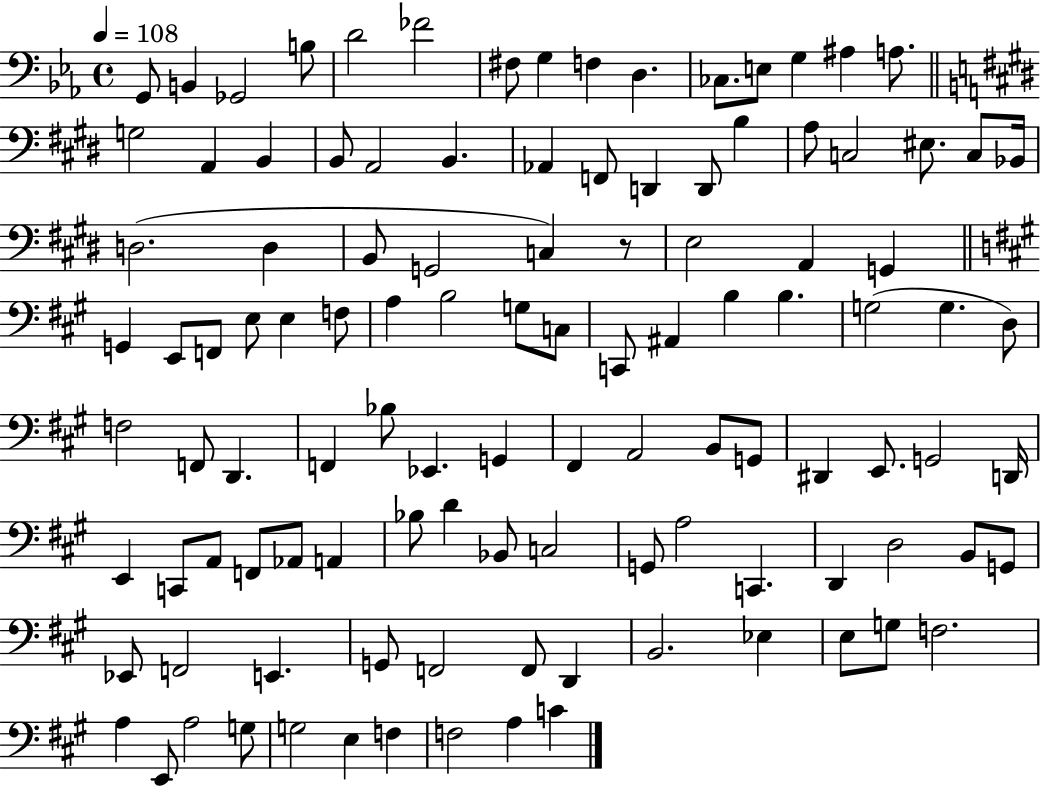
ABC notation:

X:1
T:
M:C
L:1/8
Q:1/4=108
K:Eb clef=bass
G,, =B,,2 _G,,4 =B, | D4 _F4 | ^F, G,2 =F,2 D,3 | _C,3/2 =E, G,2 ^A,2 =A,3/2 ||
K:E clef=bass
=G,4 A,,2 B,,2 | B,, A,,4 B,,3 | _A,,2 =F,, =D,,2 =D,, B,2 | A, =C,4 ^E,3/2 =C, _B,,/2 |
(=D,6 =D,2 | B,, =G,,4 =C,2) z | E,4 A,,2 =G,,2 ||
K:A clef=bass
=G,,2 E,, =F,, E, E,2 =F, | A,2 B,4 =G, =C, | =C,, ^A,,2 B,2 B,3 | (=G,4 =G,3 D,) |
=F,4 =F,, D,,3 | =F,,2 _B, _E,,3 =G,,2 | F,,2 A,,4 B,, =G,, | ^D,,2 E,,3/2 =G,,4 =D,,/2 |
E,,2 =C,, A,, =F,, _A,, =A,,2 | _B, D2 _B,, =C,4 | =G,, A,4 =C,,3 | D,,2 D,4 B,, =G,, |
_E,, =F,,4 =E,,3 | =G,, =F,,4 =F,, D,,2 | B,,6 _E,2 | E, =G, =F,6 |
A,2 E,, A,4 =G, | =G,4 E,2 =F,2 | =F,4 A,2 =C2 |]